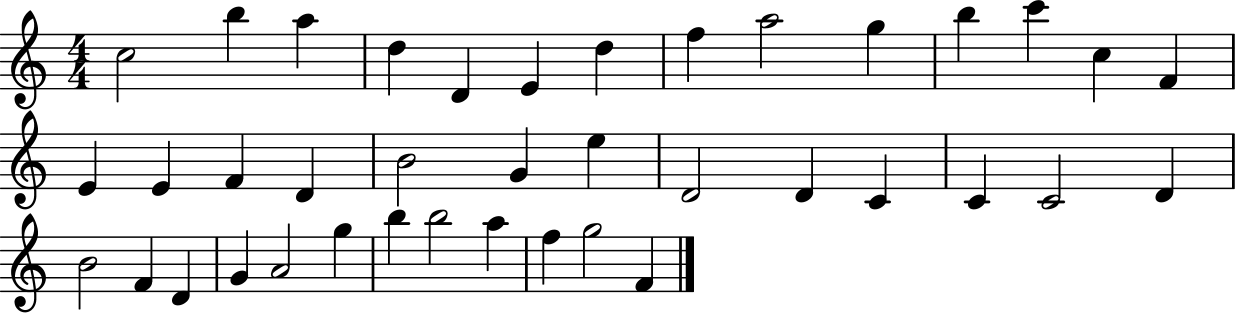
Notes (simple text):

C5/h B5/q A5/q D5/q D4/q E4/q D5/q F5/q A5/h G5/q B5/q C6/q C5/q F4/q E4/q E4/q F4/q D4/q B4/h G4/q E5/q D4/h D4/q C4/q C4/q C4/h D4/q B4/h F4/q D4/q G4/q A4/h G5/q B5/q B5/h A5/q F5/q G5/h F4/q